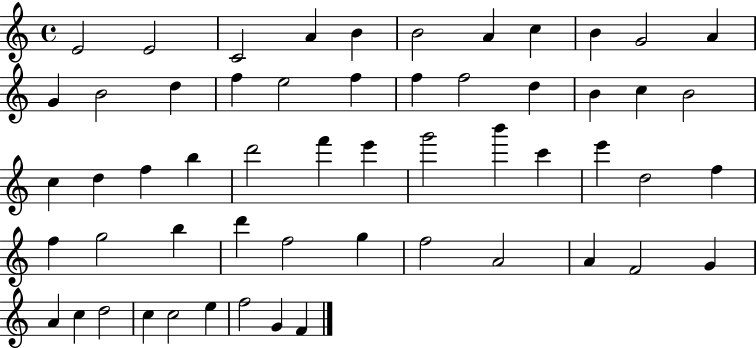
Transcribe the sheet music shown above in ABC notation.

X:1
T:
M:C
L:1/8
K:C
E4 E4 | C4 A2 B2 | B4 A2 c2 | B2 G4 A2 |
G2 B4 d2 | f2 e4 f2 | f2 f4 d2 | B2 c2 B4 |
c2 d2 f2 b2 | d'4 f'2 e'2 | g'4 b'2 c'2 | e'2 d4 f2 |
f2 g4 b2 | d'2 f4 g2 | f4 A4 | A2 F4 G2 |
A2 c2 d4 | c2 c4 e2 | f4 G2 F2 |]